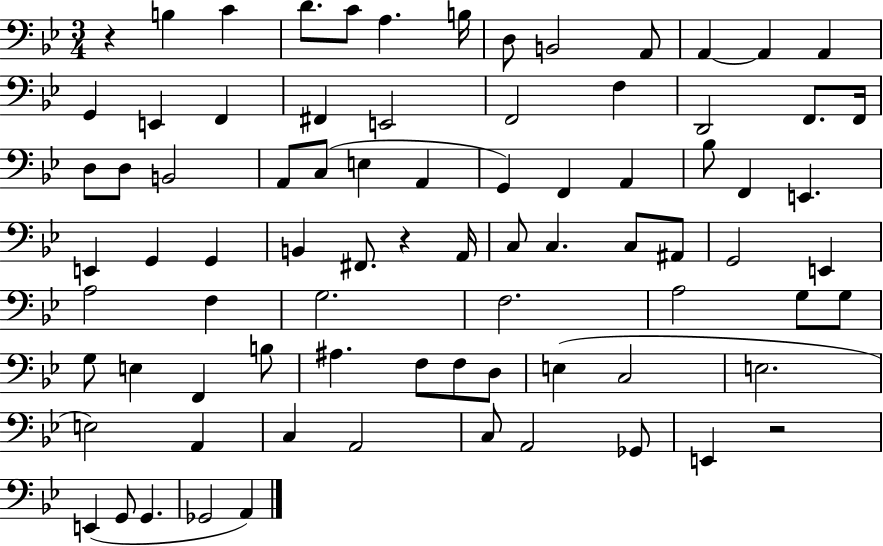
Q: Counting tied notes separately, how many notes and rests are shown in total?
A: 81